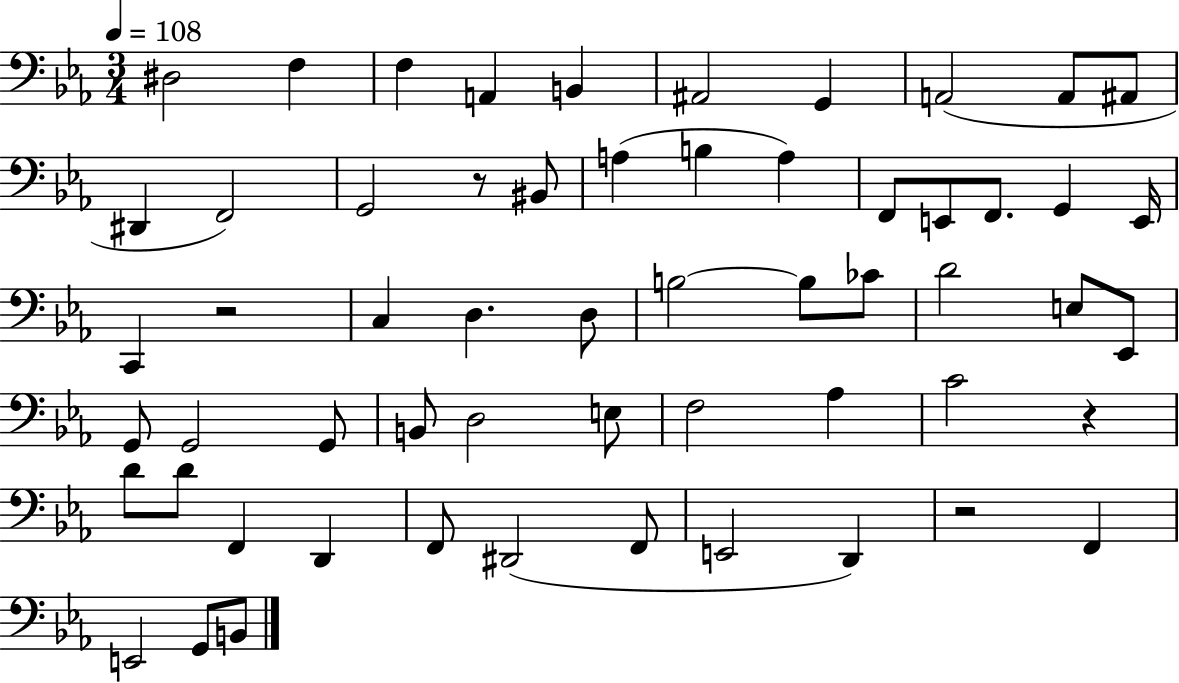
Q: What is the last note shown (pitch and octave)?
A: B2